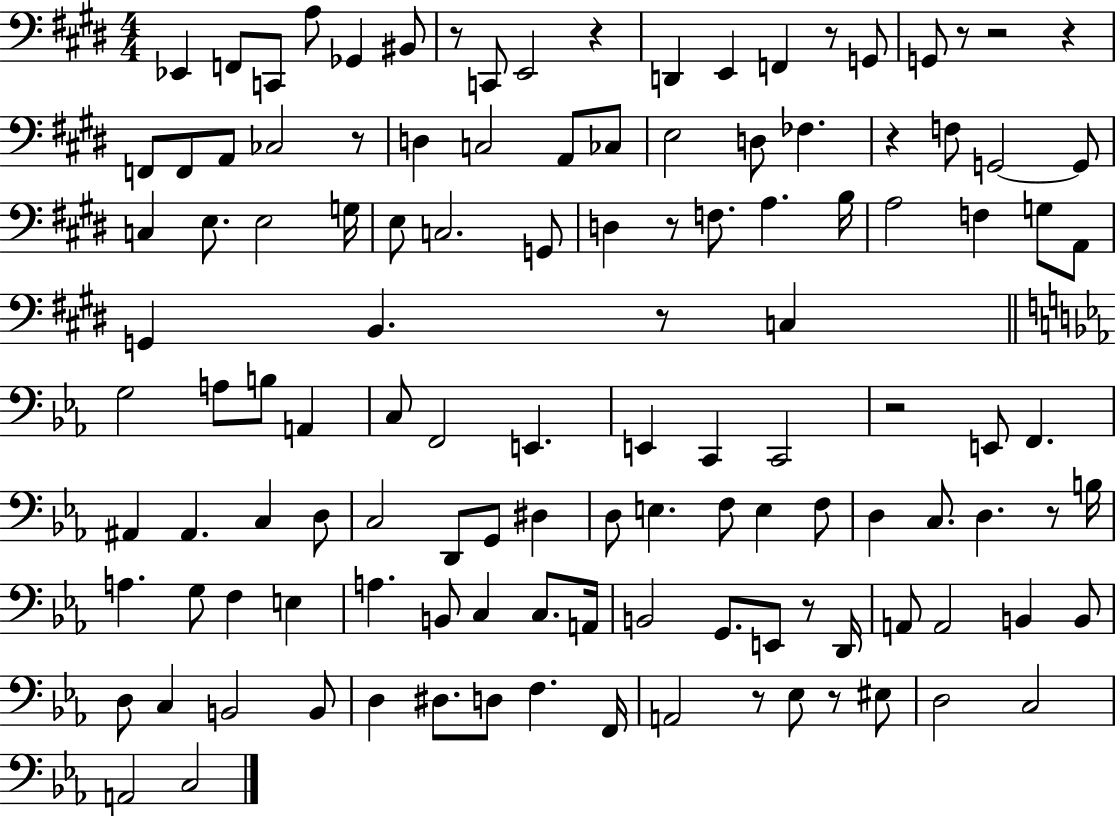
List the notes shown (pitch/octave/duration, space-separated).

Eb2/q F2/e C2/e A3/e Gb2/q B#2/e R/e C2/e E2/h R/q D2/q E2/q F2/q R/e G2/e G2/e R/e R/h R/q F2/e F2/e A2/e Cb3/h R/e D3/q C3/h A2/e Cb3/e E3/h D3/e Fb3/q. R/q F3/e G2/h G2/e C3/q E3/e. E3/h G3/s E3/e C3/h. G2/e D3/q R/e F3/e. A3/q. B3/s A3/h F3/q G3/e A2/e G2/q B2/q. R/e C3/q G3/h A3/e B3/e A2/q C3/e F2/h E2/q. E2/q C2/q C2/h R/h E2/e F2/q. A#2/q A#2/q. C3/q D3/e C3/h D2/e G2/e D#3/q D3/e E3/q. F3/e E3/q F3/e D3/q C3/e. D3/q. R/e B3/s A3/q. G3/e F3/q E3/q A3/q. B2/e C3/q C3/e. A2/s B2/h G2/e. E2/e R/e D2/s A2/e A2/h B2/q B2/e D3/e C3/q B2/h B2/e D3/q D#3/e. D3/e F3/q. F2/s A2/h R/e Eb3/e R/e E#3/e D3/h C3/h A2/h C3/h